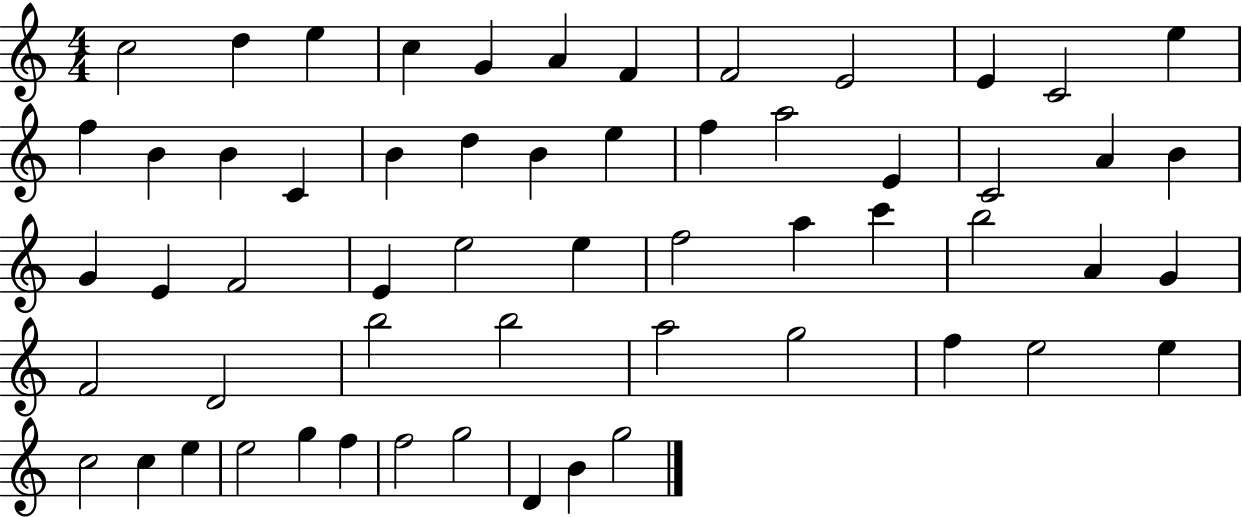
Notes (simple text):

C5/h D5/q E5/q C5/q G4/q A4/q F4/q F4/h E4/h E4/q C4/h E5/q F5/q B4/q B4/q C4/q B4/q D5/q B4/q E5/q F5/q A5/h E4/q C4/h A4/q B4/q G4/q E4/q F4/h E4/q E5/h E5/q F5/h A5/q C6/q B5/h A4/q G4/q F4/h D4/h B5/h B5/h A5/h G5/h F5/q E5/h E5/q C5/h C5/q E5/q E5/h G5/q F5/q F5/h G5/h D4/q B4/q G5/h